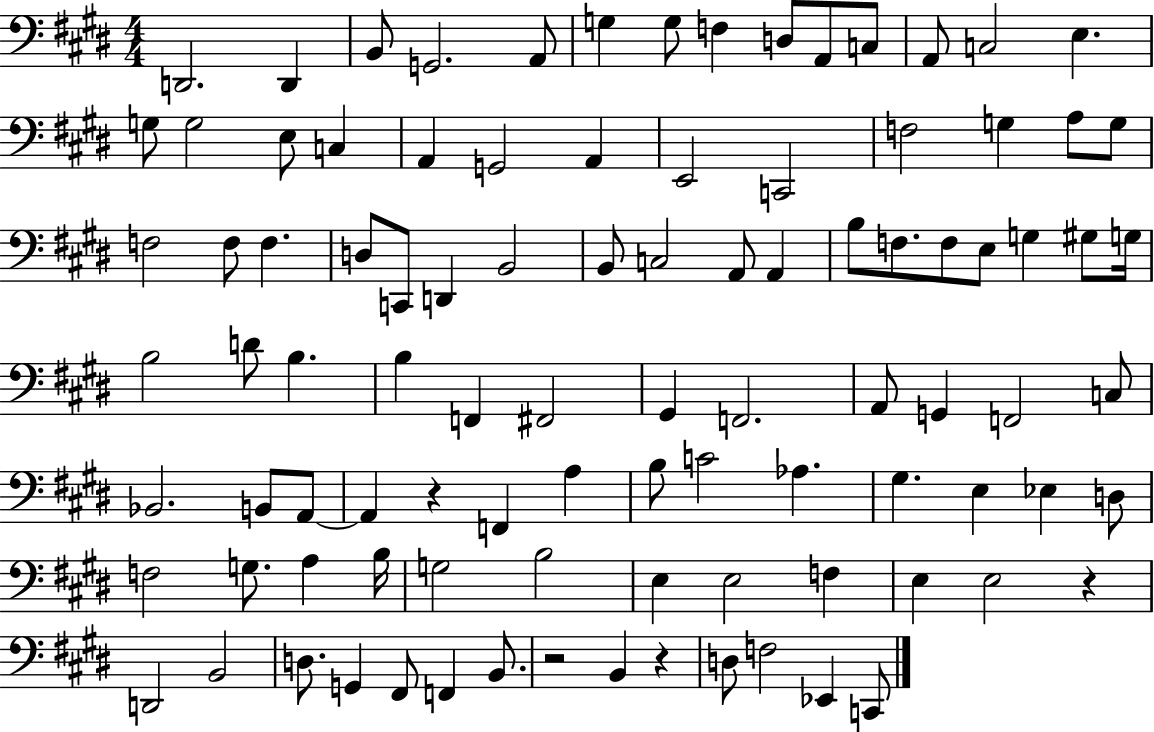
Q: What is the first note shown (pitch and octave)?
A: D2